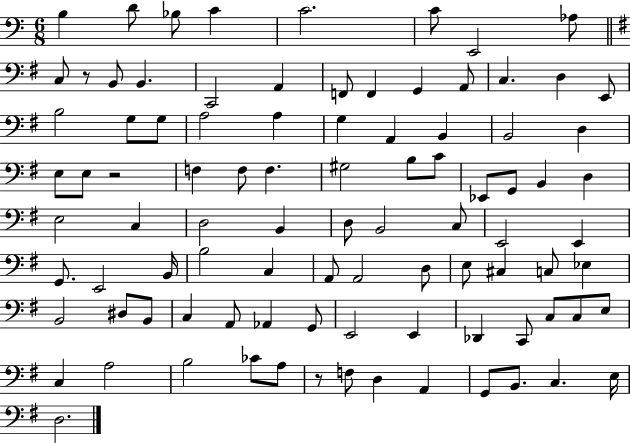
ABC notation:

X:1
T:
M:6/8
L:1/8
K:C clef=bass
B,2 D _B, C2 | C6 | C E,,4 _A, ||
K:G clef=bass
C, z B,, B,,3 | C,,4 A,,2 | =F,, =F,,2 G,,2 A,, | C,3 D,2 E,, |
B,4 G, G, | A,4 A,2 | G,2 A,,2 B,,2 | B,,4 D,2 |
E, E, z4 | =F,2 =F, =F,3 | ^G,4 B, C | _E,, G,, B,,2 D,2 |
E,4 C,2 | D,4 B,,2 | D, B,,4 C, | E,,4 E,,2 |
G,,3/2 E,,4 B,,/2 | B,4 C,2 | A,, A,,4 D, | E, ^C,2 =C, _E,2 |
B,,4 ^D, B,, | C,2 A,, _A,,2 G,, | E,,4 E,,2 | _D,,2 C,, C, C, E, |
C,2 A,4 | B,4 _C A, | z =F, D,2 A,,2 | G,, B,,3/2 C,3 E,/2 |
D,6 |]